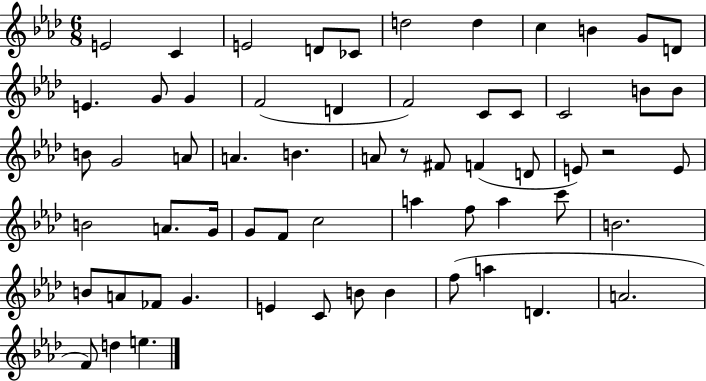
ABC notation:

X:1
T:
M:6/8
L:1/8
K:Ab
=E4 C2 | =E4 =D _C | =d4 =d2 | c2 =B2 G =D |
=E3 G G2 | (F4 =D2 | F4) C C | C4 =B =B |
=B G4 =A | =A3 =B3 | =A z ^F (=F2 =D | =E) z4 =E |
=B4 =A3/2 G/2 | G F c4 | =a2 f =a2 c' | =B6 |
=B =A _F G3 | =E2 C =B =B2 | (f =a2 =D3 | =A6 |
F) =d2 =e3 |]